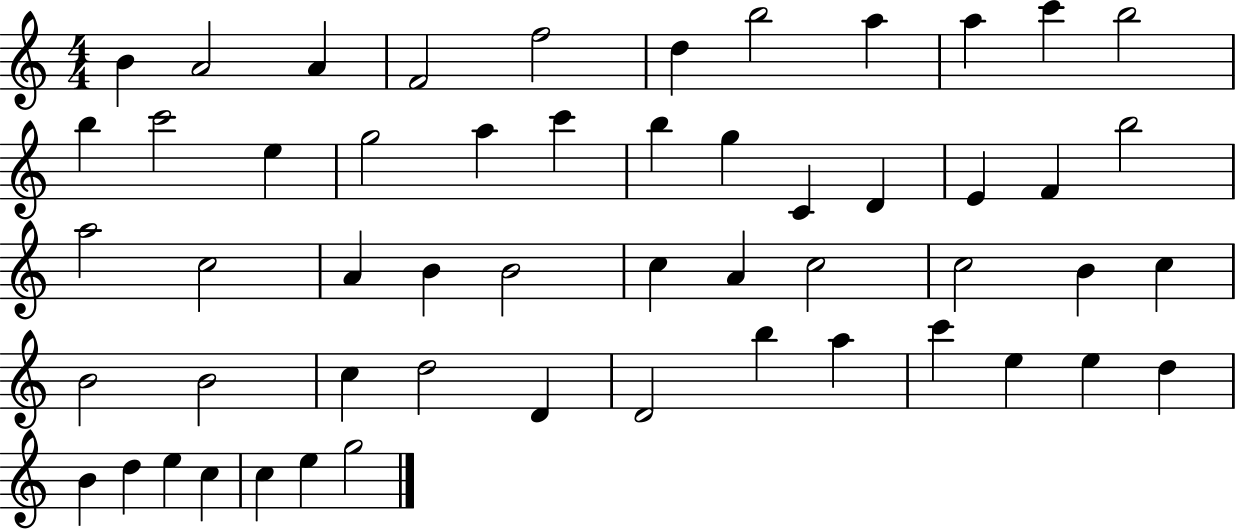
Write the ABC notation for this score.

X:1
T:
M:4/4
L:1/8
K:C
B2 A4 A2 | F4 f4 | d2 b4 a2 | a2 c'2 b4 |
b2 c'4 e2 | g4 a2 c'2 | b2 g2 C2 D2 | E2 F2 b4 |
a4 c4 | A2 B2 B4 | c2 A2 c4 | c4 B2 c2 |
B4 B4 | c2 d4 D2 | D4 b2 a2 | c'2 e2 e2 d2 |
B2 d2 e2 c2 | c2 e2 g4 |]